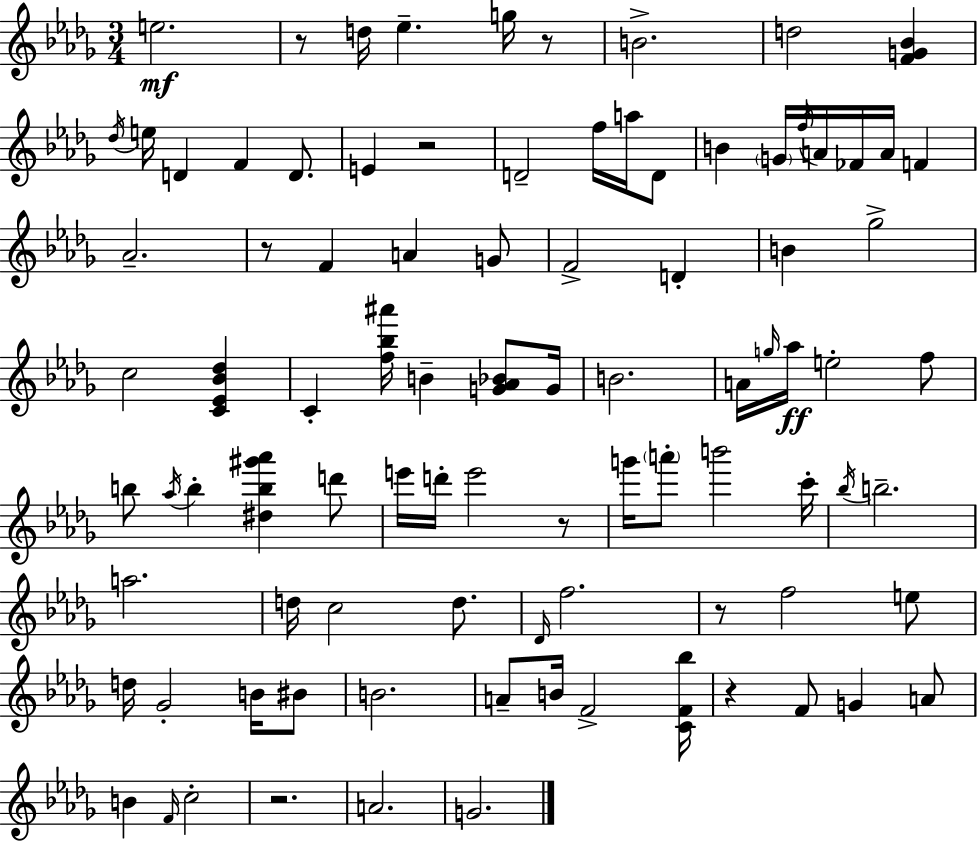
X:1
T:
M:3/4
L:1/8
K:Bbm
!mf!=e6 | z =d/2 !tenuto!e3 =g/2 z | !accent!=B6 | =d4 [F=GB]2 |
{/d/2} =e/2 =D2 F2 =D3/2 | =E2 z4 | !tenuto!=D4 f/2 =a/2 =D | =B2 =G/2 {/f/2} =A/2 _F/2 =A/2 =F2 |
!tenuto!A6 | z F2 =A2 =G | !accent!F4 .=D2 | =B2 !accent!g4 |
c4 [CEBd]2 | .C2 [fb^a']/2 !tenuto!=B2 [=G_A_B] =G/2 | =B6 | =A/2 {=g/2} !ff!_a/2 .=e4 f |
=b {/a/2} .=b2 [^d=b^g'a']2 =d' | =e'/2 .=d'/2 =e'4 z | =g'/2 .=a' =b'4 .c'/2 | {/b/2} !tenuto!=b6 |
=a6 | =d/2 c4 =d3/2 | {D/2} f6 | z f4 =e |
=d/2 .G4 =B/2 ^B | =B6 | !tenuto!=A =B/2 !accent!F4 [CF_b]/2 | z2 F =G2 =A |
=B2 {F/2} .c4 | z6 | =A6 | =G6 |]